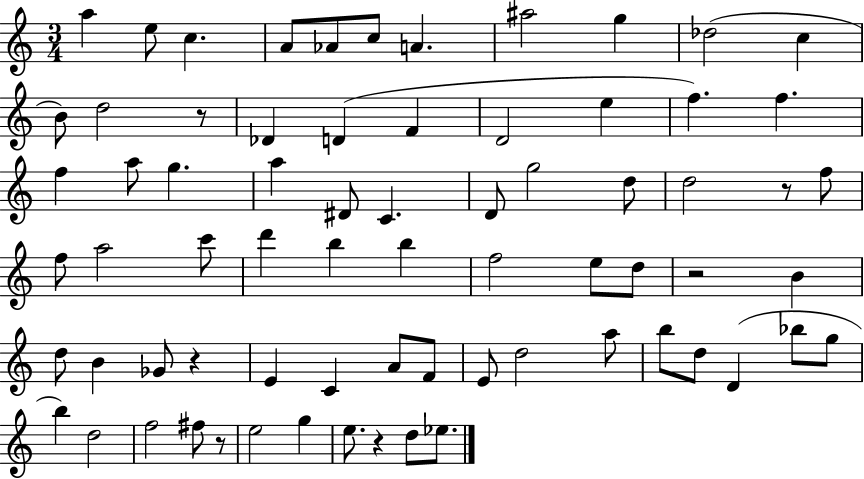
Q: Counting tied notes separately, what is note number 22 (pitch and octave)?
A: A5